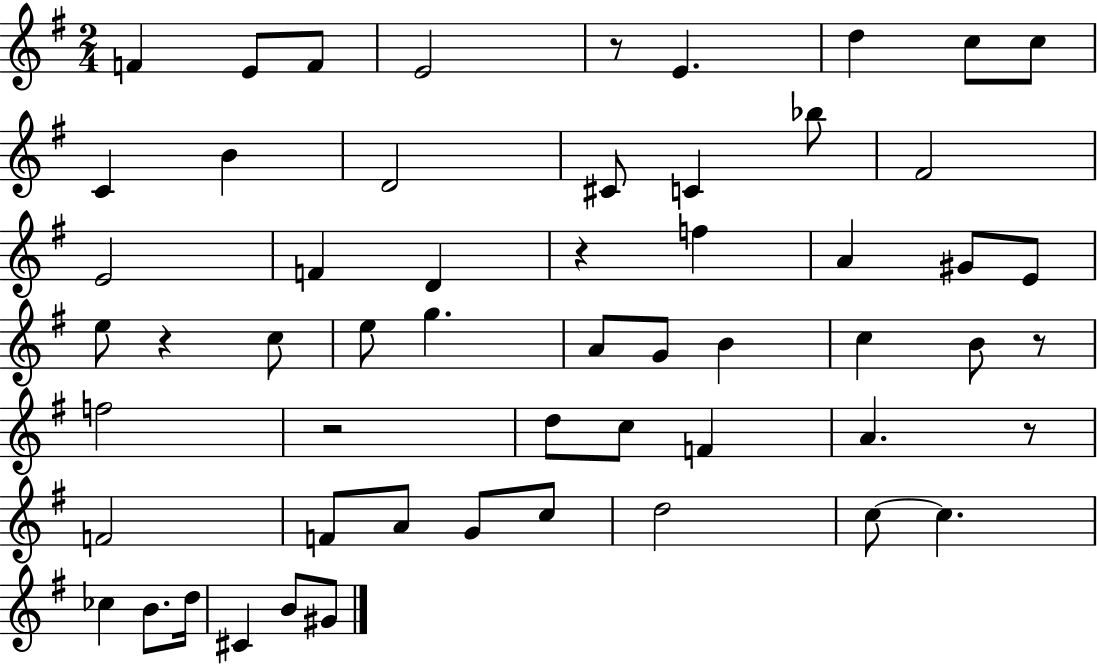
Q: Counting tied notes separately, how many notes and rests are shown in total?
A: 56